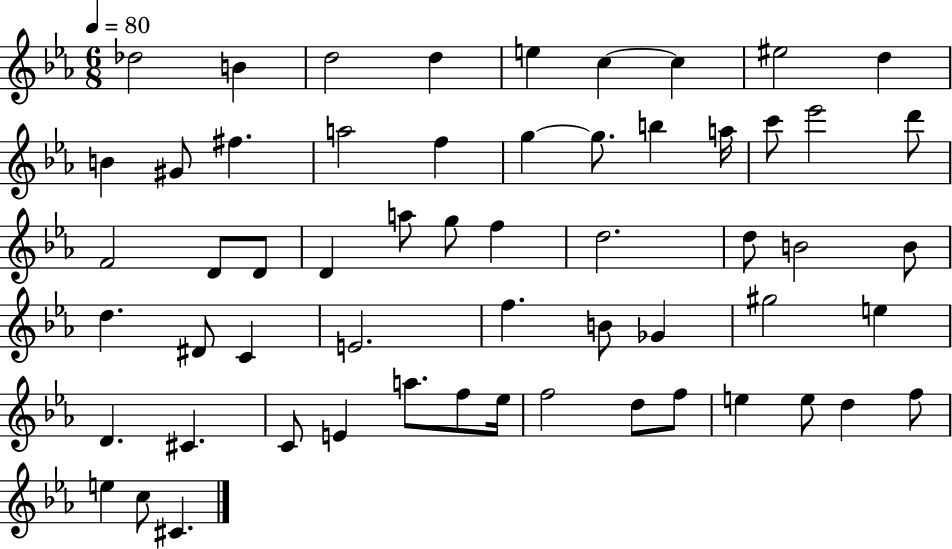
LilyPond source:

{
  \clef treble
  \numericTimeSignature
  \time 6/8
  \key ees \major
  \tempo 4 = 80
  des''2 b'4 | d''2 d''4 | e''4 c''4~ c''4 | eis''2 d''4 | \break b'4 gis'8 fis''4. | a''2 f''4 | g''4~ g''8. b''4 a''16 | c'''8 ees'''2 d'''8 | \break f'2 d'8 d'8 | d'4 a''8 g''8 f''4 | d''2. | d''8 b'2 b'8 | \break d''4. dis'8 c'4 | e'2. | f''4. b'8 ges'4 | gis''2 e''4 | \break d'4. cis'4. | c'8 e'4 a''8. f''8 ees''16 | f''2 d''8 f''8 | e''4 e''8 d''4 f''8 | \break e''4 c''8 cis'4. | \bar "|."
}